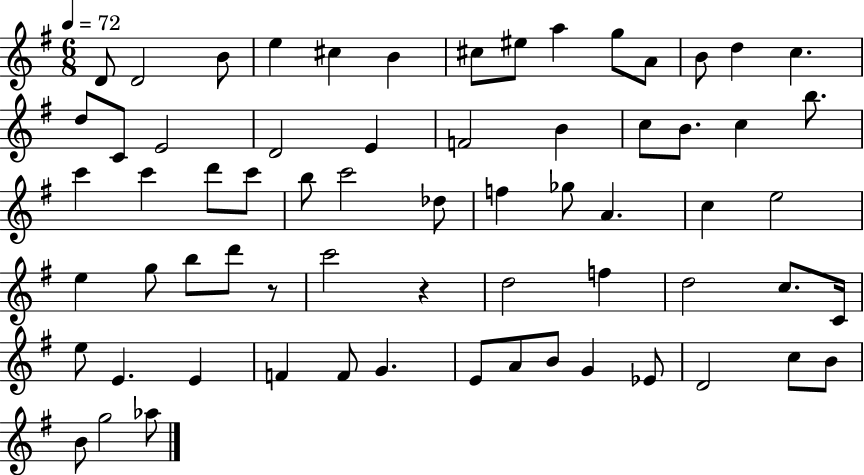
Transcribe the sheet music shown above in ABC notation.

X:1
T:
M:6/8
L:1/8
Q:1/4=72
K:G
D D4 B | e2 ^c2 B2 | ^c ^e a2 g A | B d2 c3 |
d C E4 | D4 E2 | =F4 B2 | c B3/2 c2 b3/2 |
c'2 c'2 d' c' | b c'4 _d | =f2 _g A3 | c2 e4 |
e2 g b d' z | c'4 z2 | d4 =f2 | d4 c3/2 C/2 |
e E3 E2 | =F2 =F G3 | E A B G2 _E | D4 c B |
B g4 _a |]